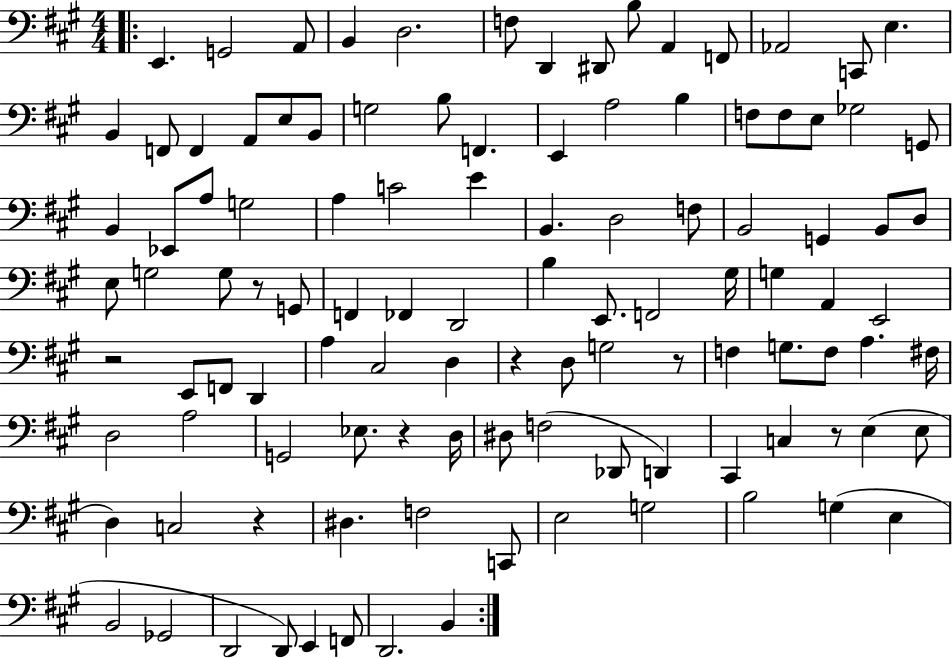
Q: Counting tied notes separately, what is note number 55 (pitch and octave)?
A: F2